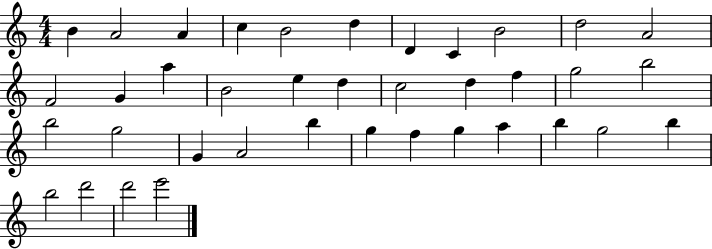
B4/q A4/h A4/q C5/q B4/h D5/q D4/q C4/q B4/h D5/h A4/h F4/h G4/q A5/q B4/h E5/q D5/q C5/h D5/q F5/q G5/h B5/h B5/h G5/h G4/q A4/h B5/q G5/q F5/q G5/q A5/q B5/q G5/h B5/q B5/h D6/h D6/h E6/h